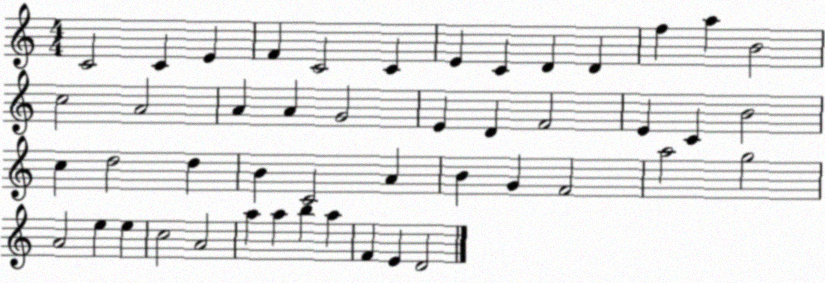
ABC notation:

X:1
T:
M:4/4
L:1/8
K:C
C4 C2 E2 | F2 C4 C2 | E2 C2 D2 D2 | f2 a2 B4 |
c4 A4 | A2 A2 G4 | E2 D2 F4 | E2 C2 B4 |
c2 d4 d2 | B2 C4 A2 | B2 G2 F4 | a4 g4 |
A4 e2 e2 | c4 A4 | a2 a2 b2 a2 | F2 E2 D4 |]